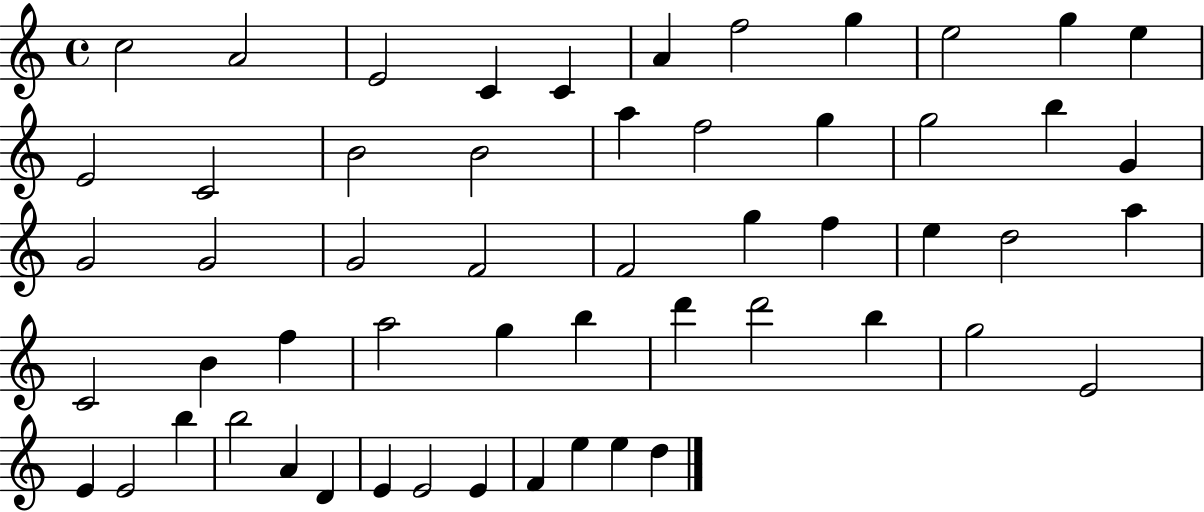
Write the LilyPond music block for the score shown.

{
  \clef treble
  \time 4/4
  \defaultTimeSignature
  \key c \major
  c''2 a'2 | e'2 c'4 c'4 | a'4 f''2 g''4 | e''2 g''4 e''4 | \break e'2 c'2 | b'2 b'2 | a''4 f''2 g''4 | g''2 b''4 g'4 | \break g'2 g'2 | g'2 f'2 | f'2 g''4 f''4 | e''4 d''2 a''4 | \break c'2 b'4 f''4 | a''2 g''4 b''4 | d'''4 d'''2 b''4 | g''2 e'2 | \break e'4 e'2 b''4 | b''2 a'4 d'4 | e'4 e'2 e'4 | f'4 e''4 e''4 d''4 | \break \bar "|."
}